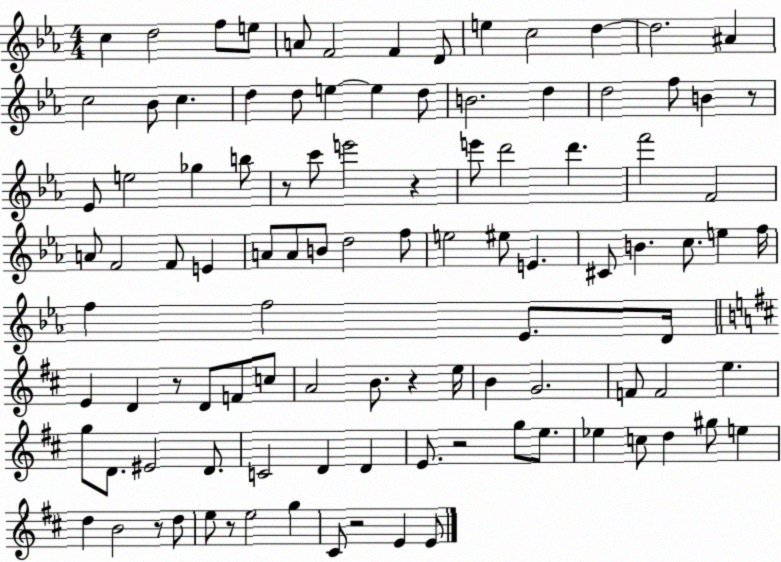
X:1
T:
M:4/4
L:1/8
K:Eb
c2 d4 f =e | =A F4 F2 D | =e2 c4 d2- | d6 ^A2 |
c4 B c3 | d2 d =e2- =e2 d | =B6 d2 | d4 f =B2 z |
E =e4 _g2 =b | z c' =e'4 z2 | =e' d'4 d'3 | f'4 F4 |
=A F4 F =E2 | =A =A =B d4 f | =e4 ^e =E3 | ^C =B3 =c3/2 =e2 f/2 |
f2 f4 E3/2 D/2 ||
K:Bm
E2 D2 z D =F =c | A4 B3/2 z2 e/2 | B2 G6 | =F =F4 e3 |
g D3/2 ^E4 D3/2 | =C4 D2 D2 | E3/2 z4 g e3/2 | _e2 =c d2 ^g =e2 |
d2 B4 z d | e z e4 g2 | C z4 E2 E |]